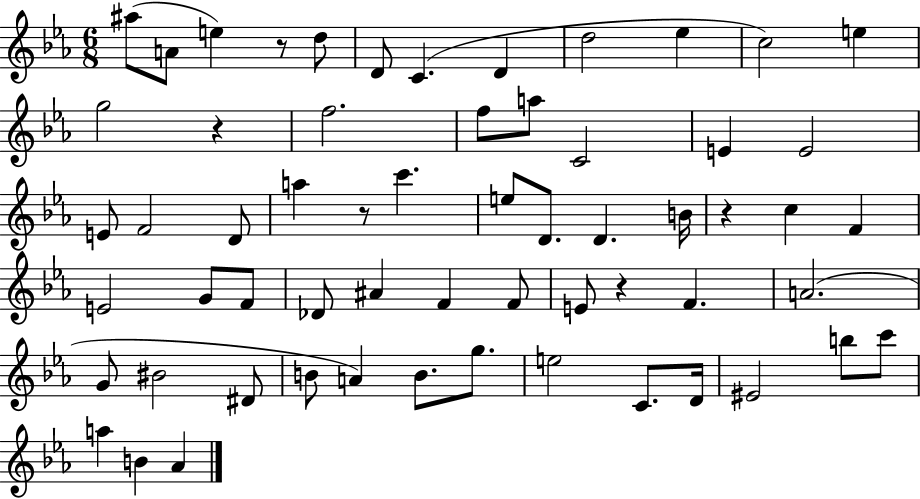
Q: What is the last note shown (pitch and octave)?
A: Ab4